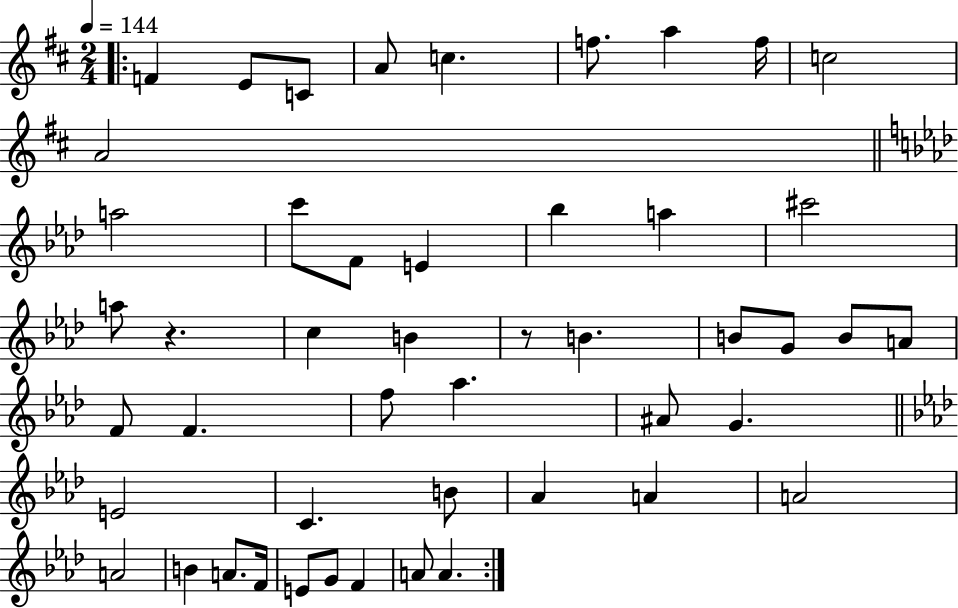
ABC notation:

X:1
T:
M:2/4
L:1/8
Q:1/4=144
K:D
|: =F2 E =C | A =c3 | =f3/2 a2 =f/2 | =c4 |
A4 ||
K:Ab
=a4 | c' F =E2 | b2 =a2 | ^c'4 |
=a z3 | c2 =B2 | z =B3 | =B G =B =A |
F F3 | f a3 | ^A G3 ||
K:Ab
=E4 | C3 =B | A2 =A2 | =A4 |
=A4 | =B2 =A3/2 F/2 | =E G F2 | =A =A3 :|